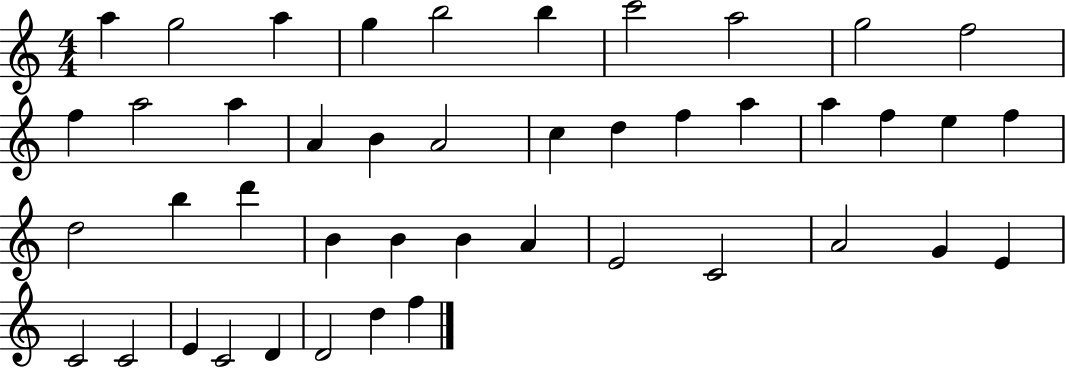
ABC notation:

X:1
T:
M:4/4
L:1/8
K:C
a2 g4 a2 | g2 b4 b2 | c'4 a4 | g4 f4 |
f2 a4 a2 | A2 B2 A4 | c2 d2 f2 a2 | a2 f2 e2 f2 |
d4 b2 d'2 | B2 B2 B2 A2 | E4 C4 | A4 G2 E2 |
C4 C4 | E2 C4 D2 | D4 d2 f2 |]